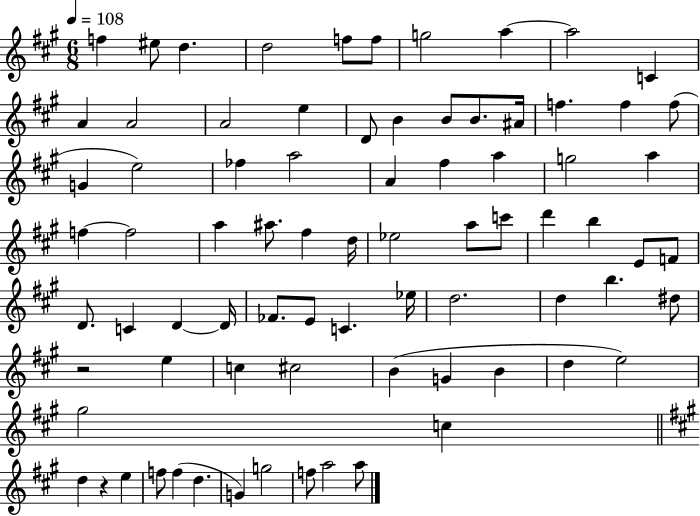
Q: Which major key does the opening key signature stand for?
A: A major